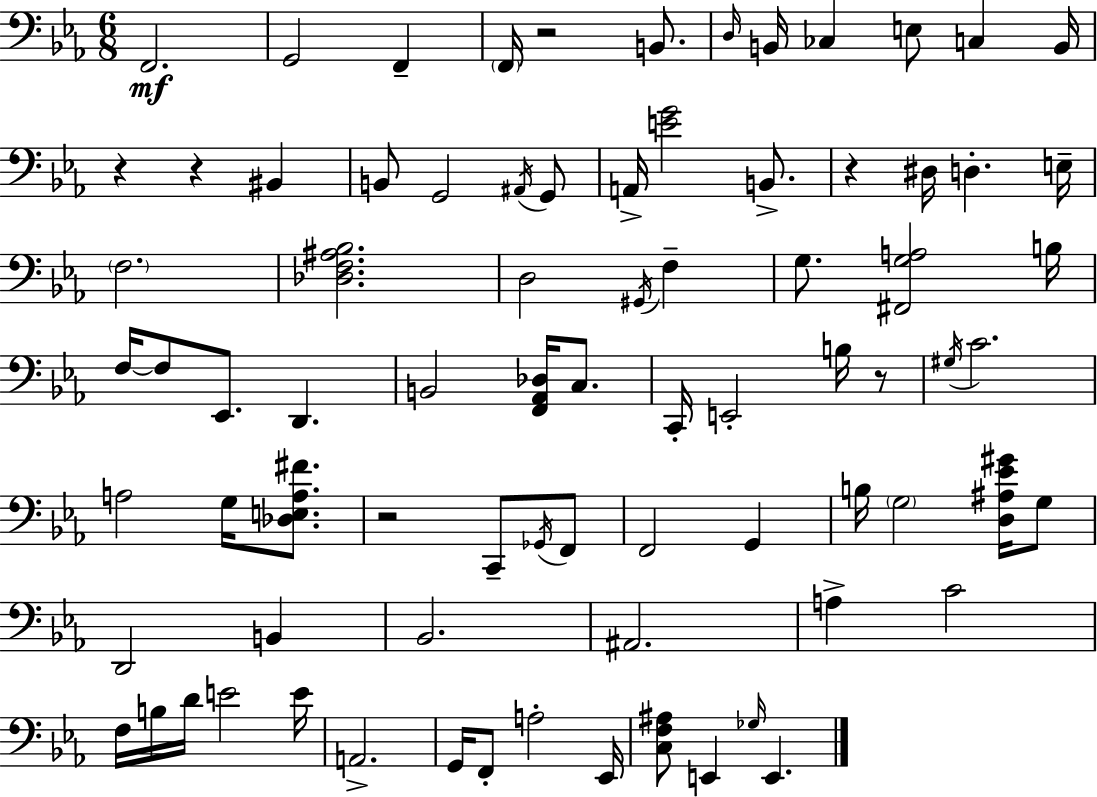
X:1
T:
M:6/8
L:1/8
K:Cm clef=bass
!mf!F,,6 | G,,4 !tenuto!F,,2 | F,,/2 z4 =B,,3/2 | {D,/2} =B,,/2 _C,2 =E, =C,2 =B,,/2 |
z2 z2 ^B,,2 | =B,, G,,4 {/^A,,/2} G,, | !accent!=A,,/2 [=EG]4 !accent!=B,,3/2 | z2 ^D,/2 .=D,3 !tenuto!=E,/2 |
F,6 | [_D,F,^A,B,]6 | D,4 {/^G,,/2} !tenuto!F,2 | G,3/2 [^F,,G,=A,]4 =B,/2 |
F,/2- F, E,,3/2 D,,3 | =B,,4 [F,,A,,_D,]/2 C,3/2 | .C,,/2 .=E,,4 =B,/2 z | {/^G,/2} C6 |
=A,4 G,/2 [_D,=E,=A,^F]3/2 | z4 !tenuto!C,, {/_G,,/2} F,, | F,,4 G,,2 | =B,/2 G,4 [D,^A,E^G]/2 =G, |
D,,4 =B,,2 | B,,6 | ^A,,6 | !accent!=A,2 C4 |
F,/2 =B,/2 D/2 =E4 =E/2 | !accent!=A,,6 | G,,/2 .F,, .=A,4 E,,/2 | [C,F,^A,] =E,,2 {_G,/2} =E,,3 |]